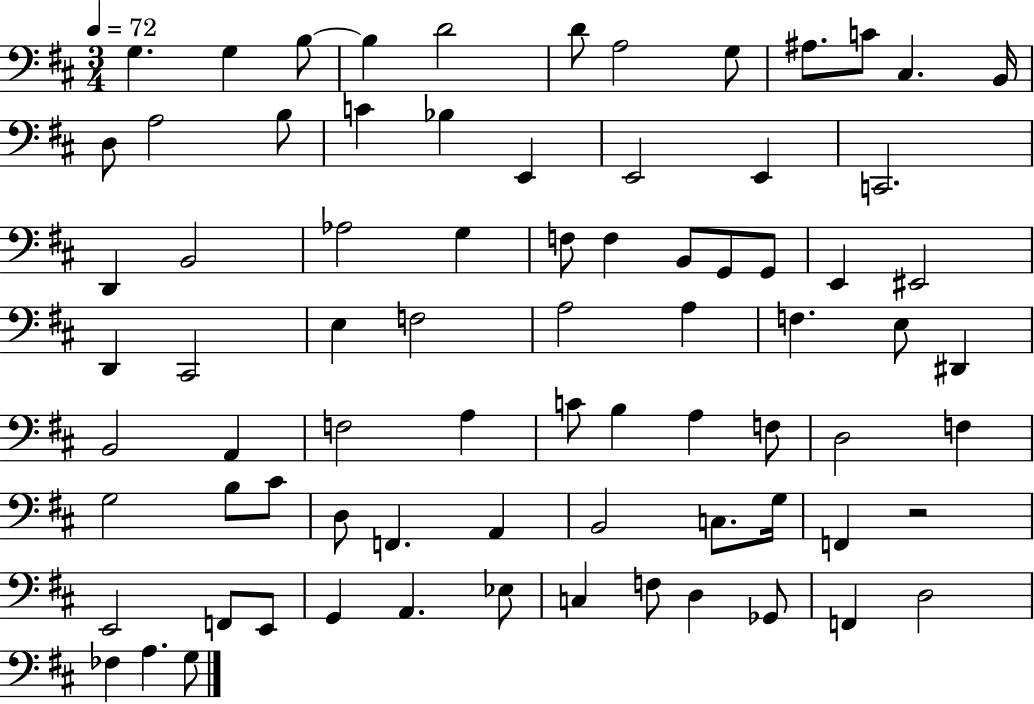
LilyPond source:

{
  \clef bass
  \numericTimeSignature
  \time 3/4
  \key d \major
  \tempo 4 = 72
  g4. g4 b8~ | b4 d'2 | d'8 a2 g8 | ais8. c'8 cis4. b,16 | \break d8 a2 b8 | c'4 bes4 e,4 | e,2 e,4 | c,2. | \break d,4 b,2 | aes2 g4 | f8 f4 b,8 g,8 g,8 | e,4 eis,2 | \break d,4 cis,2 | e4 f2 | a2 a4 | f4. e8 dis,4 | \break b,2 a,4 | f2 a4 | c'8 b4 a4 f8 | d2 f4 | \break g2 b8 cis'8 | d8 f,4. a,4 | b,2 c8. g16 | f,4 r2 | \break e,2 f,8 e,8 | g,4 a,4. ees8 | c4 f8 d4 ges,8 | f,4 d2 | \break fes4 a4. g8 | \bar "|."
}